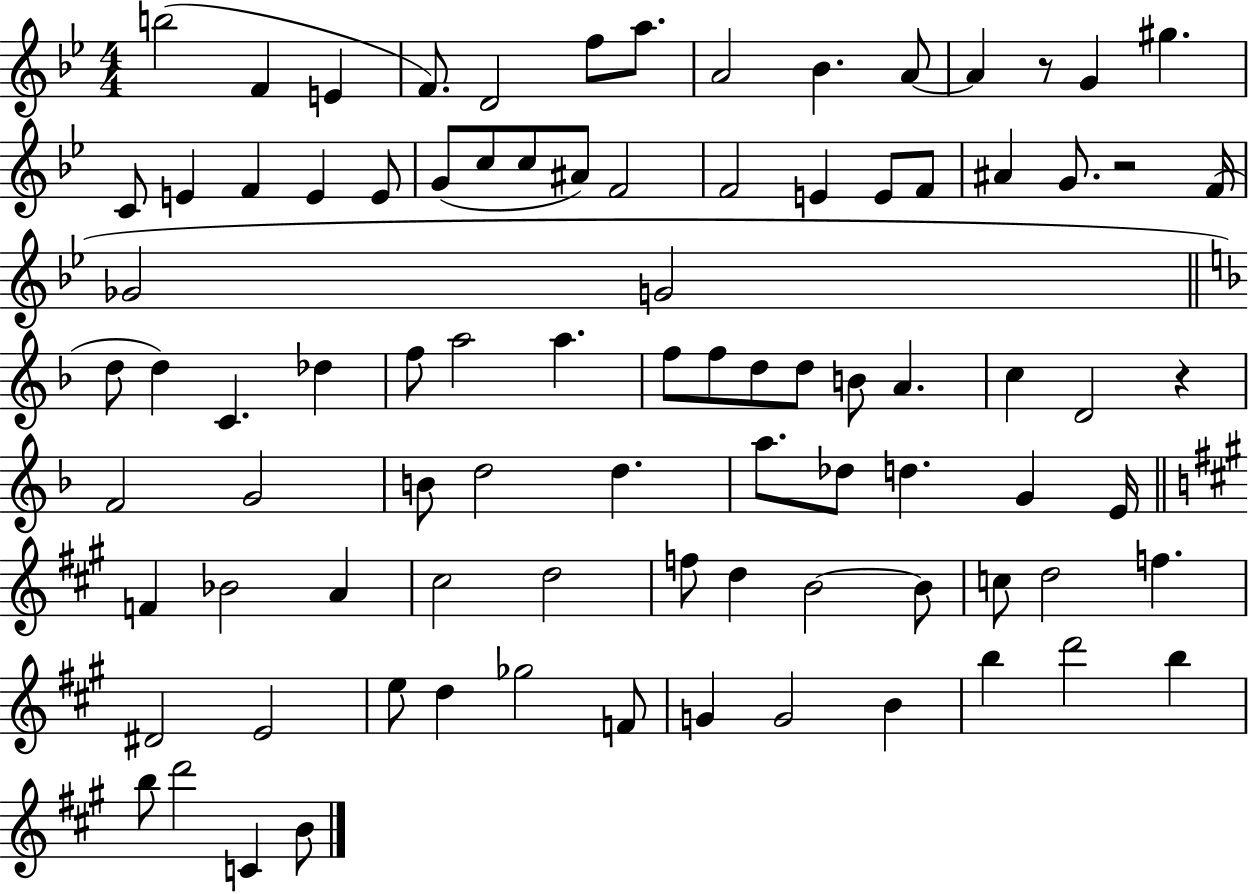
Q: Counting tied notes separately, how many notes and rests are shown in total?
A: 88